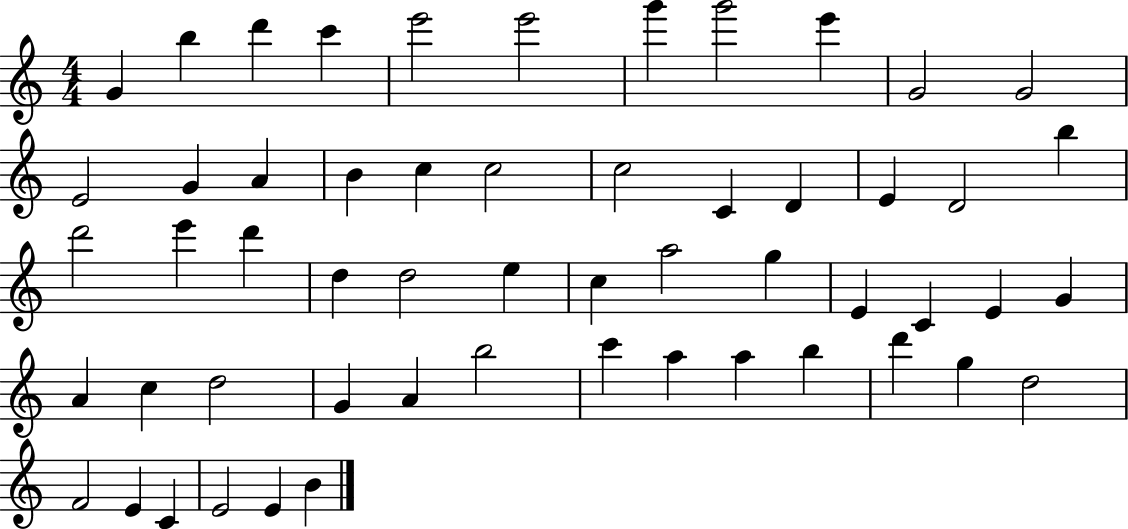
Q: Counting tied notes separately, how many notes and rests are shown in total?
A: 55